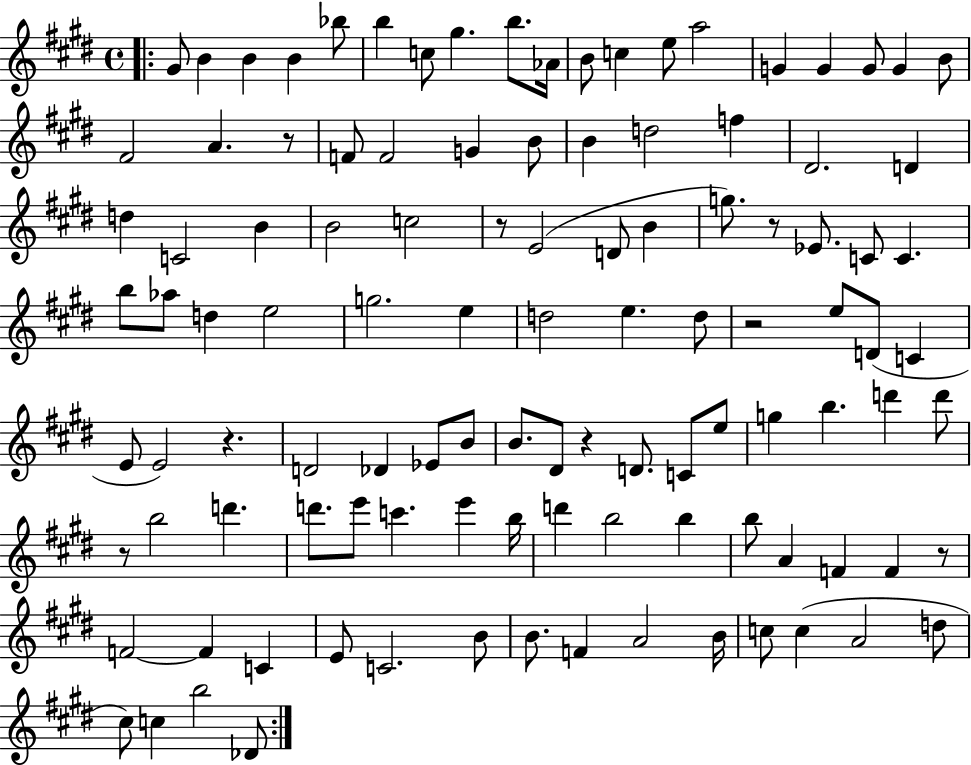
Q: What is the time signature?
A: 4/4